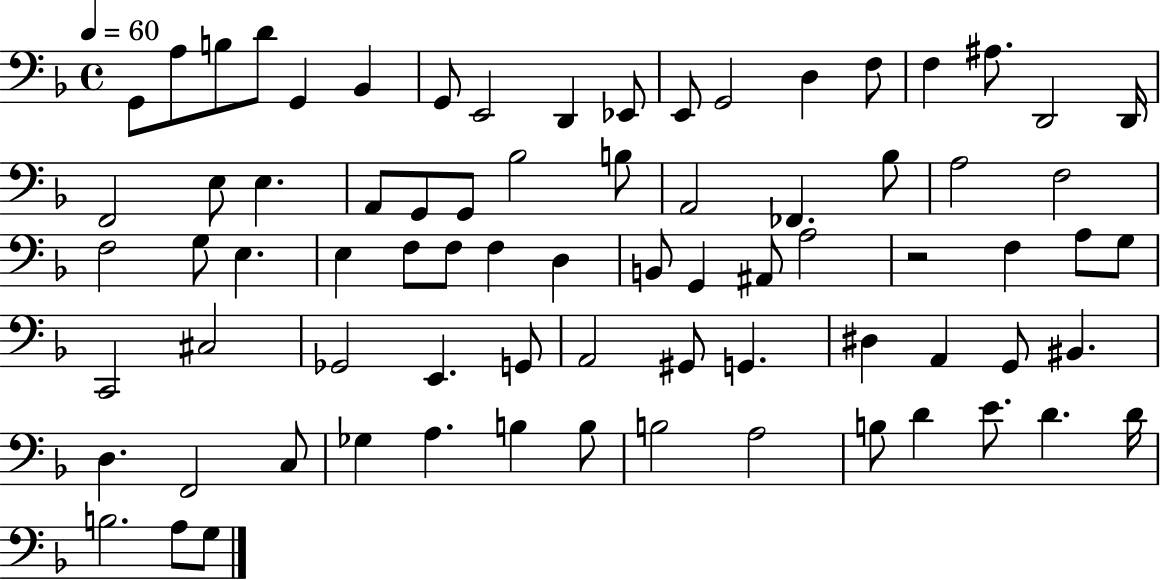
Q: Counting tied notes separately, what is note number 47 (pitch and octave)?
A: C2